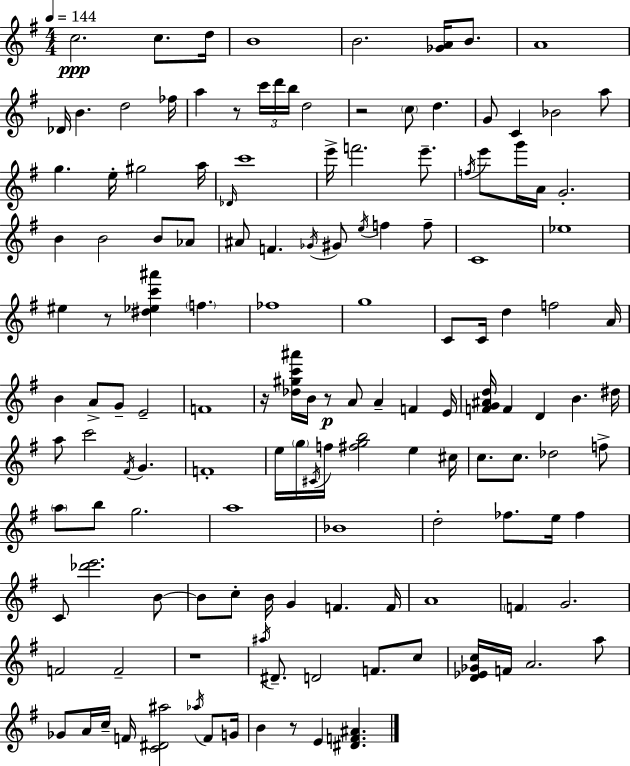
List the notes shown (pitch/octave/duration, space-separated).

C5/h. C5/e. D5/s B4/w B4/h. [Gb4,A4]/s B4/e. A4/w Db4/s B4/q. D5/h Fb5/s A5/q R/e 3(C6/s D6/s B5/s) D5/h R/h C5/e D5/q. G4/e C4/q Bb4/h A5/e G5/q. E5/s G#5/h A5/s {Db4/s} C6/w E6/s F6/h. E6/e. {F5/s} E6/e G6/s A4/s G4/h. B4/q B4/h B4/e Ab4/e A#4/e F4/q. {Gb4/s} G#4/e {E5/s} F5/q F5/e C4/w Eb5/w E#5/q R/e [D#5,Eb5,C6,A#6]/q F5/q. Fb5/w G5/w C4/e C4/s D5/q F5/h A4/s B4/q A4/e G4/e E4/h F4/w R/s [Db5,G#5,C6,A#6]/s B4/s R/e A4/e A4/q F4/q E4/s [F4,G4,A#4,D5]/s F4/q D4/q B4/q. D#5/s A5/e C6/h {F#4/s} G4/q. F4/w E5/s G5/s {C#4/s} F5/s [F#5,G5,B5]/h E5/q C#5/s C5/e. C5/e. Db5/h F5/e A5/e B5/e G5/h. A5/w Bb4/w D5/h Fb5/e. E5/s Fb5/q C4/e [Db6,E6]/h. B4/e B4/e C5/e B4/s G4/q F4/q. F4/s A4/w F4/q G4/h. F4/h F4/h R/w {A#5/s} D#4/e. D4/h F4/e. C5/e [D4,Eb4,Gb4,C5]/s F4/s A4/h. A5/e Gb4/e A4/s C5/s F4/s [C4,D#4,A#5]/h {Ab5/s} F4/e G4/s B4/q R/e E4/q [D#4,F4,A#4]/q.